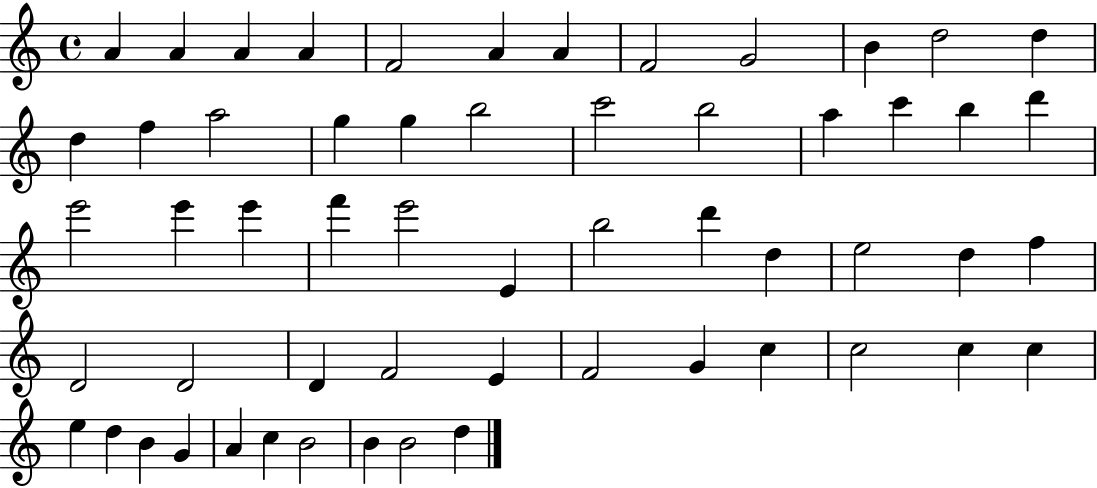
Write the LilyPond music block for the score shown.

{
  \clef treble
  \time 4/4
  \defaultTimeSignature
  \key c \major
  a'4 a'4 a'4 a'4 | f'2 a'4 a'4 | f'2 g'2 | b'4 d''2 d''4 | \break d''4 f''4 a''2 | g''4 g''4 b''2 | c'''2 b''2 | a''4 c'''4 b''4 d'''4 | \break e'''2 e'''4 e'''4 | f'''4 e'''2 e'4 | b''2 d'''4 d''4 | e''2 d''4 f''4 | \break d'2 d'2 | d'4 f'2 e'4 | f'2 g'4 c''4 | c''2 c''4 c''4 | \break e''4 d''4 b'4 g'4 | a'4 c''4 b'2 | b'4 b'2 d''4 | \bar "|."
}